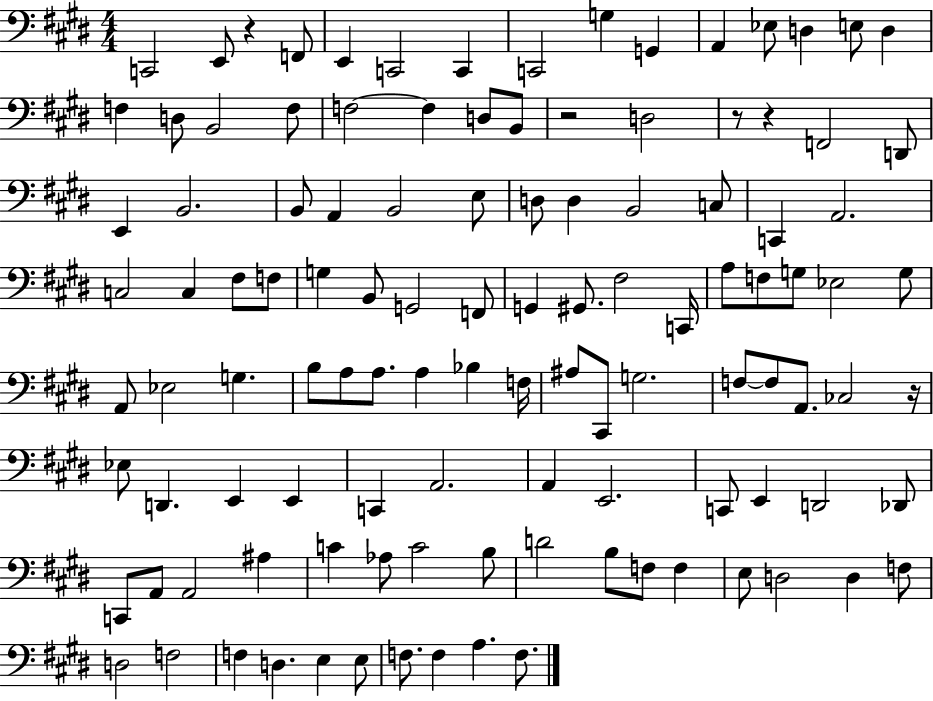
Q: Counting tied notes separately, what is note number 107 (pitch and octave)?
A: A3